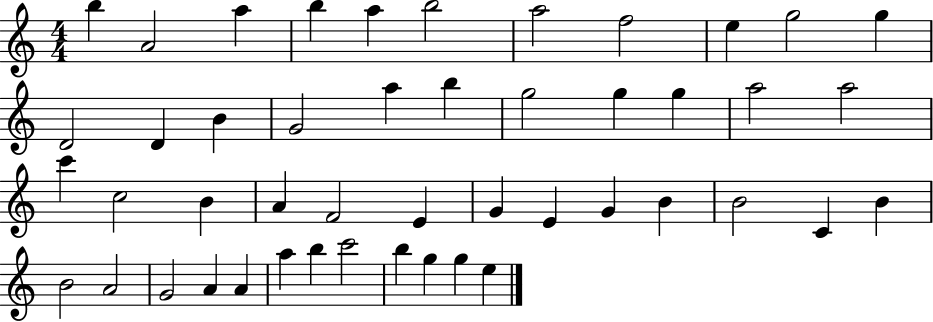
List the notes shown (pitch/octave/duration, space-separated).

B5/q A4/h A5/q B5/q A5/q B5/h A5/h F5/h E5/q G5/h G5/q D4/h D4/q B4/q G4/h A5/q B5/q G5/h G5/q G5/q A5/h A5/h C6/q C5/h B4/q A4/q F4/h E4/q G4/q E4/q G4/q B4/q B4/h C4/q B4/q B4/h A4/h G4/h A4/q A4/q A5/q B5/q C6/h B5/q G5/q G5/q E5/q